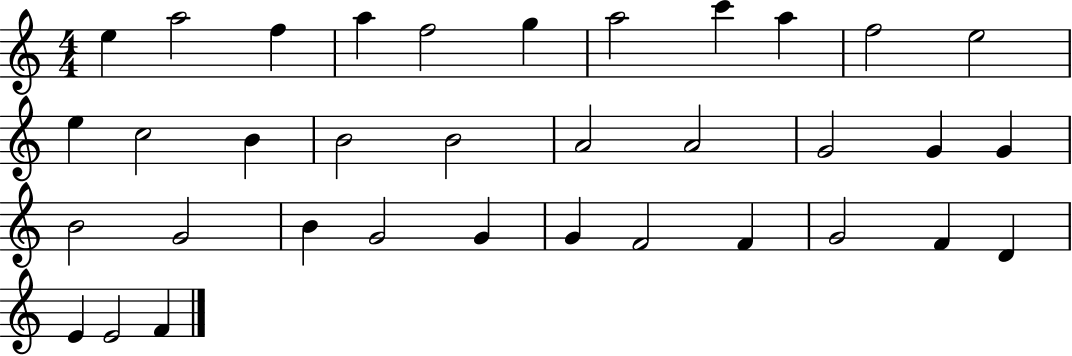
{
  \clef treble
  \numericTimeSignature
  \time 4/4
  \key c \major
  e''4 a''2 f''4 | a''4 f''2 g''4 | a''2 c'''4 a''4 | f''2 e''2 | \break e''4 c''2 b'4 | b'2 b'2 | a'2 a'2 | g'2 g'4 g'4 | \break b'2 g'2 | b'4 g'2 g'4 | g'4 f'2 f'4 | g'2 f'4 d'4 | \break e'4 e'2 f'4 | \bar "|."
}